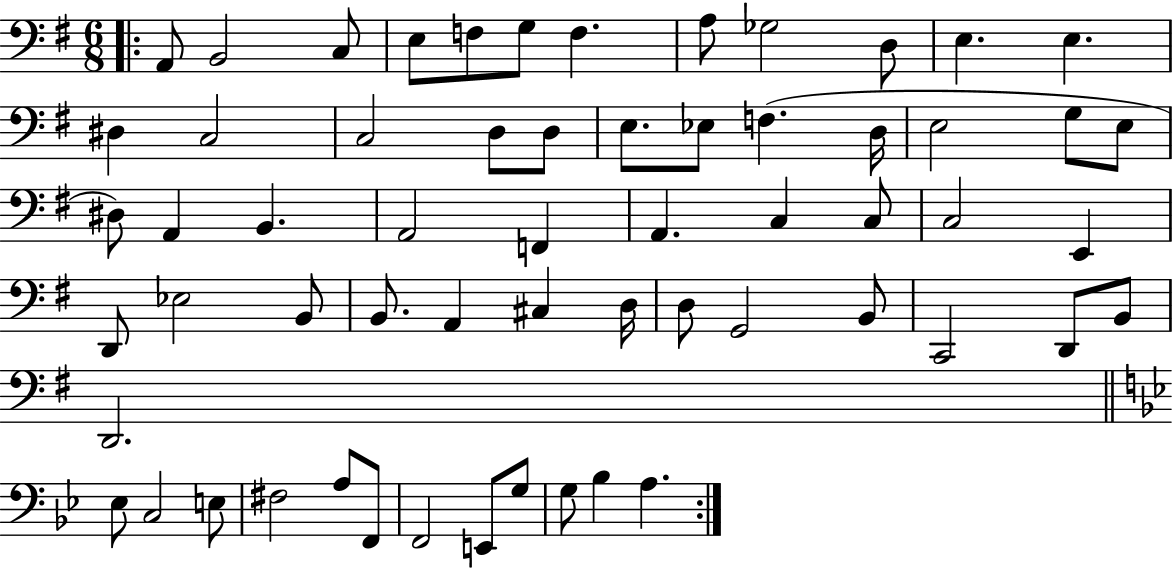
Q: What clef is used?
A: bass